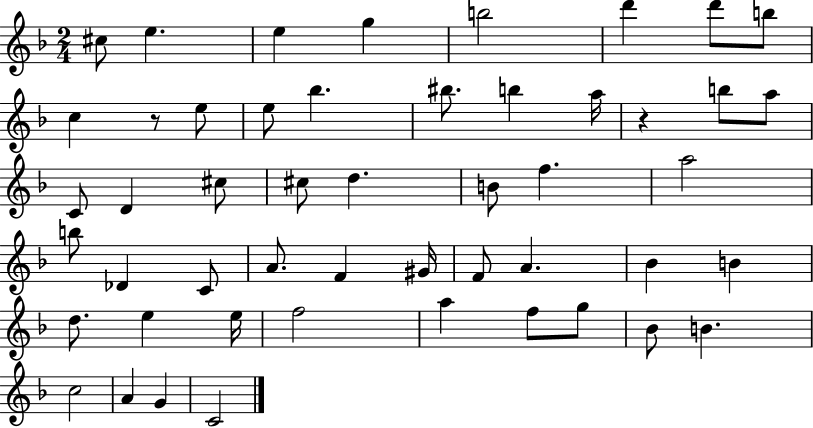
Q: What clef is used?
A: treble